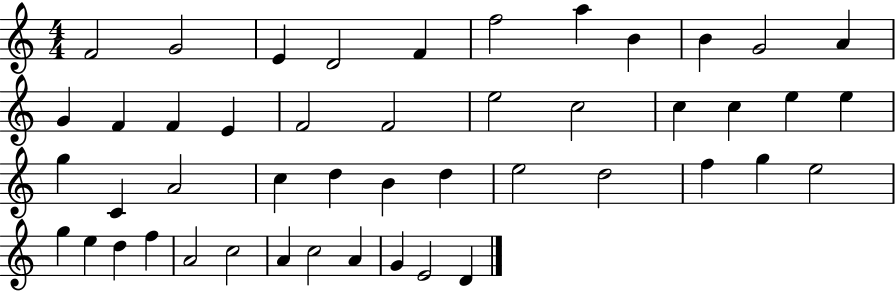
F4/h G4/h E4/q D4/h F4/q F5/h A5/q B4/q B4/q G4/h A4/q G4/q F4/q F4/q E4/q F4/h F4/h E5/h C5/h C5/q C5/q E5/q E5/q G5/q C4/q A4/h C5/q D5/q B4/q D5/q E5/h D5/h F5/q G5/q E5/h G5/q E5/q D5/q F5/q A4/h C5/h A4/q C5/h A4/q G4/q E4/h D4/q